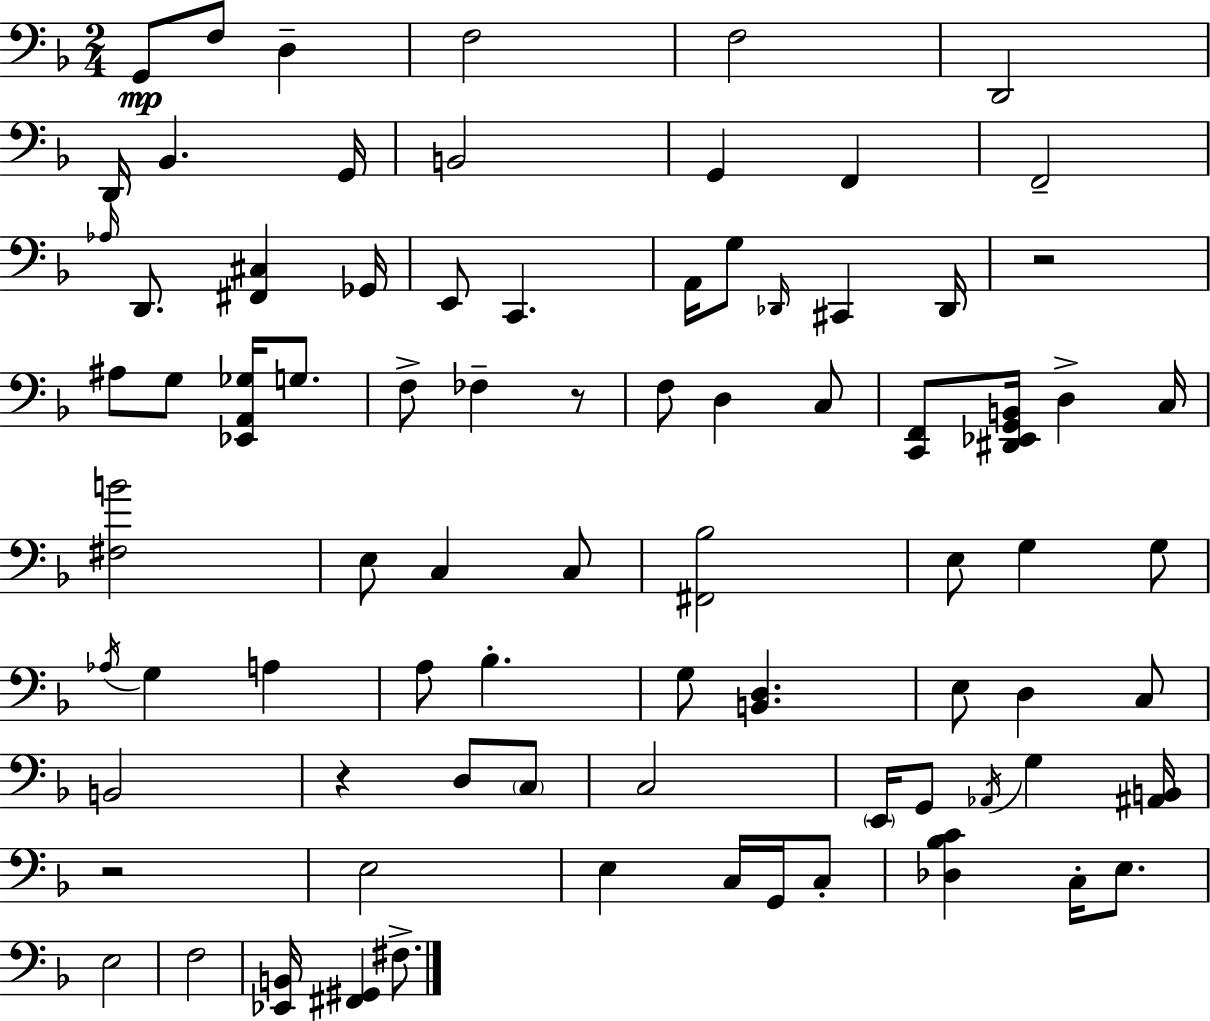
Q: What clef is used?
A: bass